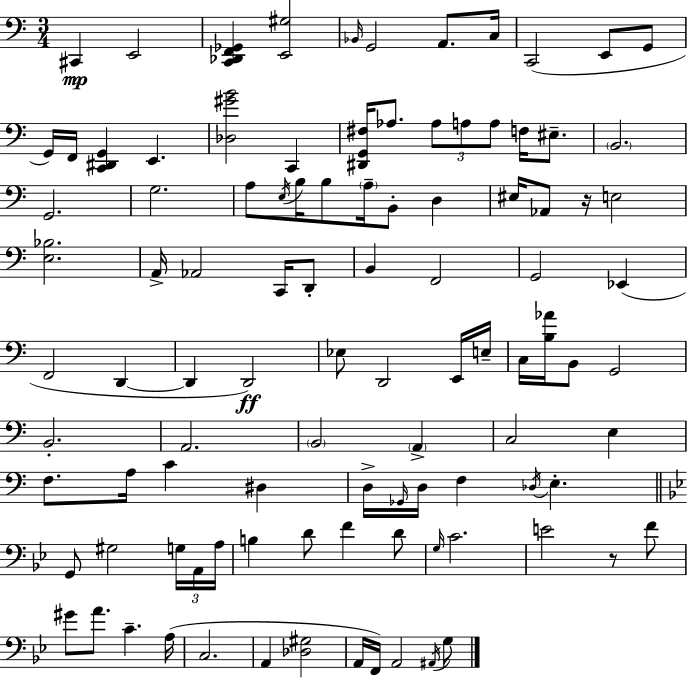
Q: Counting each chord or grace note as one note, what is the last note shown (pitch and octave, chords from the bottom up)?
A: G3